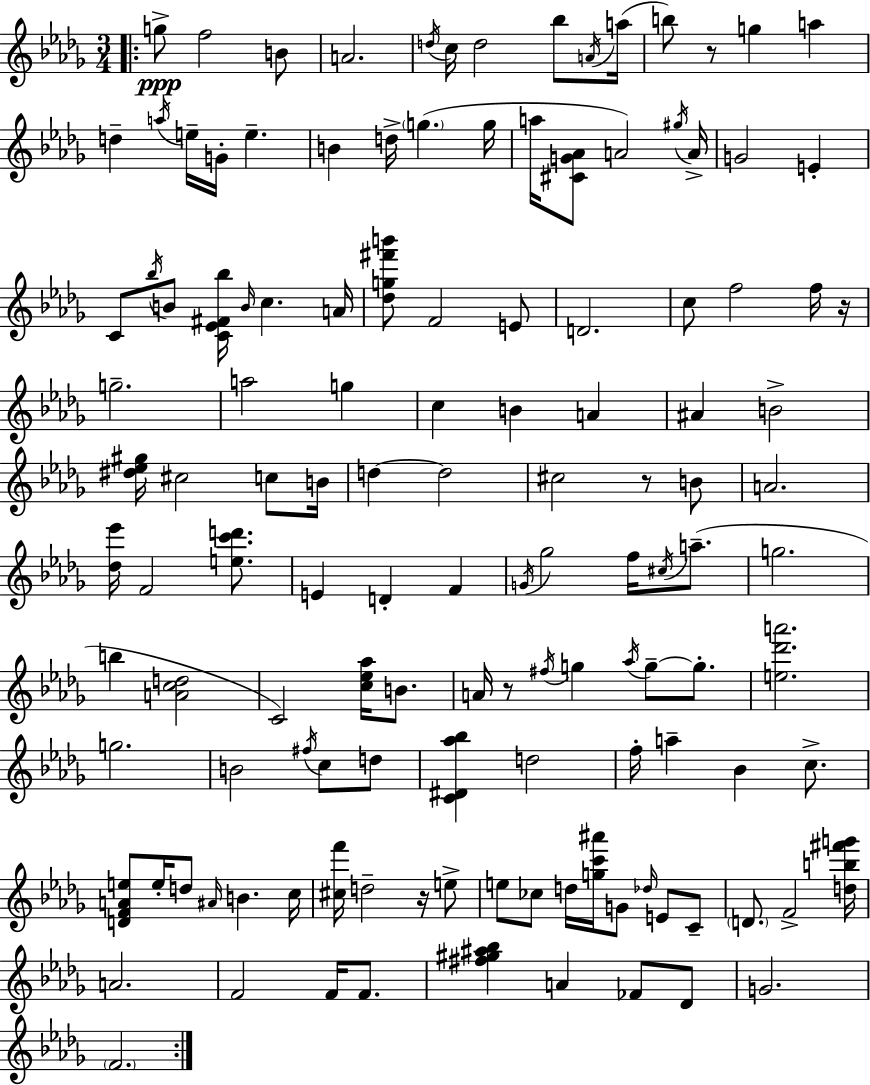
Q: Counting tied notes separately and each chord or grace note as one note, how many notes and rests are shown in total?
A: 130